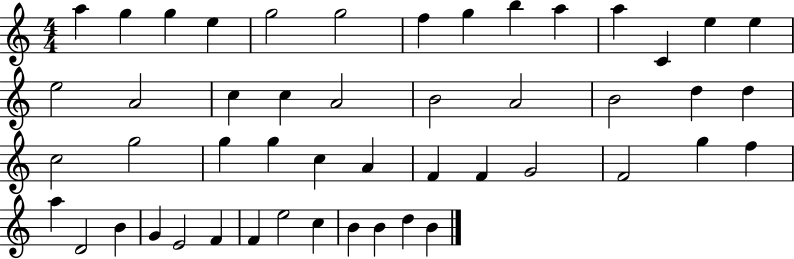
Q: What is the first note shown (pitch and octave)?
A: A5